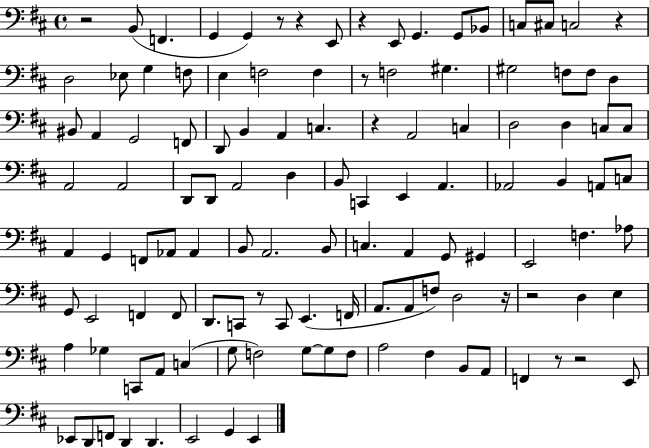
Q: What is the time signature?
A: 4/4